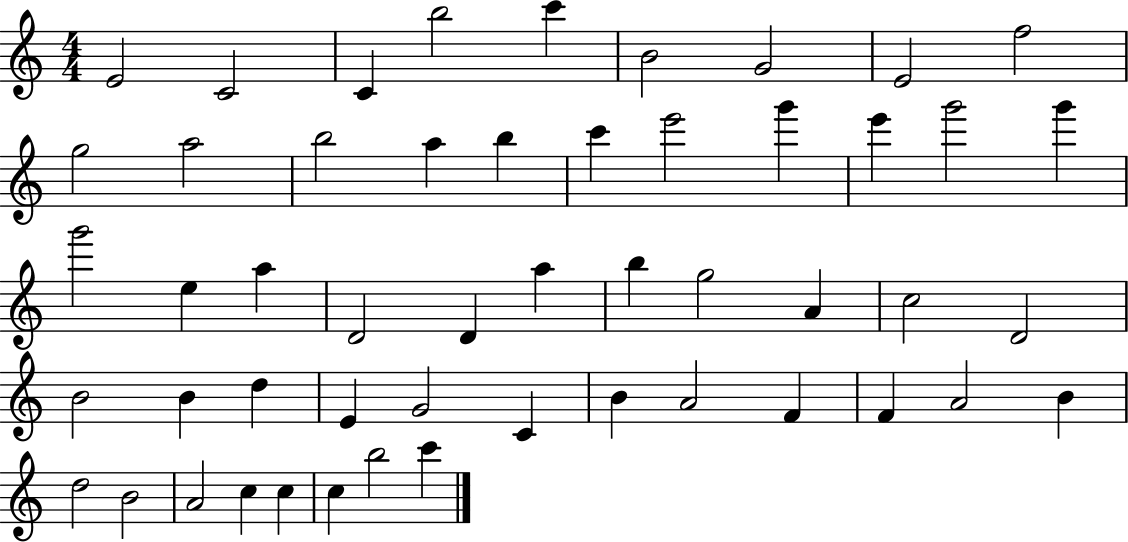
E4/h C4/h C4/q B5/h C6/q B4/h G4/h E4/h F5/h G5/h A5/h B5/h A5/q B5/q C6/q E6/h G6/q E6/q G6/h G6/q G6/h E5/q A5/q D4/h D4/q A5/q B5/q G5/h A4/q C5/h D4/h B4/h B4/q D5/q E4/q G4/h C4/q B4/q A4/h F4/q F4/q A4/h B4/q D5/h B4/h A4/h C5/q C5/q C5/q B5/h C6/q